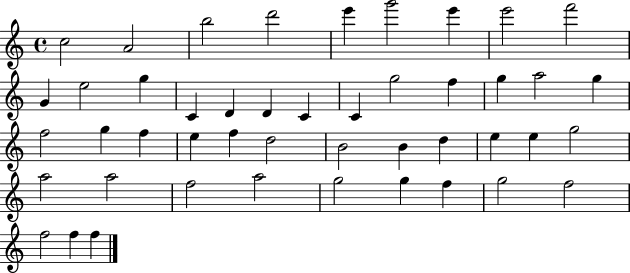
{
  \clef treble
  \time 4/4
  \defaultTimeSignature
  \key c \major
  c''2 a'2 | b''2 d'''2 | e'''4 g'''2 e'''4 | e'''2 f'''2 | \break g'4 e''2 g''4 | c'4 d'4 d'4 c'4 | c'4 g''2 f''4 | g''4 a''2 g''4 | \break f''2 g''4 f''4 | e''4 f''4 d''2 | b'2 b'4 d''4 | e''4 e''4 g''2 | \break a''2 a''2 | f''2 a''2 | g''2 g''4 f''4 | g''2 f''2 | \break f''2 f''4 f''4 | \bar "|."
}